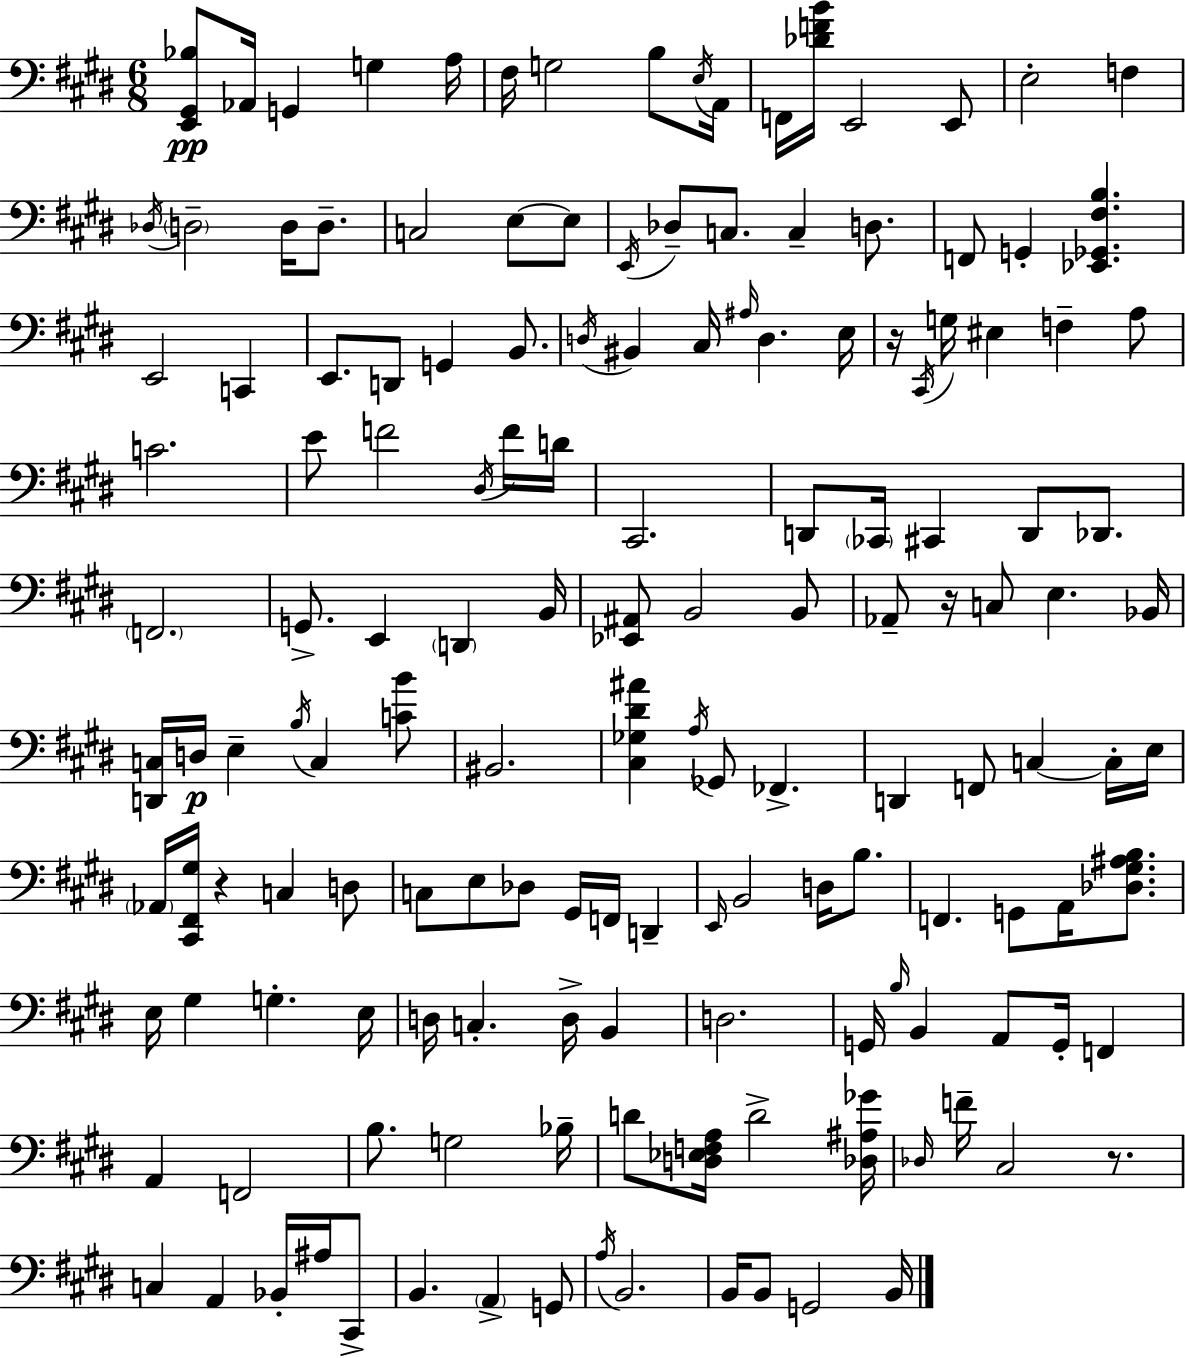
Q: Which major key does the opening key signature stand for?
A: E major